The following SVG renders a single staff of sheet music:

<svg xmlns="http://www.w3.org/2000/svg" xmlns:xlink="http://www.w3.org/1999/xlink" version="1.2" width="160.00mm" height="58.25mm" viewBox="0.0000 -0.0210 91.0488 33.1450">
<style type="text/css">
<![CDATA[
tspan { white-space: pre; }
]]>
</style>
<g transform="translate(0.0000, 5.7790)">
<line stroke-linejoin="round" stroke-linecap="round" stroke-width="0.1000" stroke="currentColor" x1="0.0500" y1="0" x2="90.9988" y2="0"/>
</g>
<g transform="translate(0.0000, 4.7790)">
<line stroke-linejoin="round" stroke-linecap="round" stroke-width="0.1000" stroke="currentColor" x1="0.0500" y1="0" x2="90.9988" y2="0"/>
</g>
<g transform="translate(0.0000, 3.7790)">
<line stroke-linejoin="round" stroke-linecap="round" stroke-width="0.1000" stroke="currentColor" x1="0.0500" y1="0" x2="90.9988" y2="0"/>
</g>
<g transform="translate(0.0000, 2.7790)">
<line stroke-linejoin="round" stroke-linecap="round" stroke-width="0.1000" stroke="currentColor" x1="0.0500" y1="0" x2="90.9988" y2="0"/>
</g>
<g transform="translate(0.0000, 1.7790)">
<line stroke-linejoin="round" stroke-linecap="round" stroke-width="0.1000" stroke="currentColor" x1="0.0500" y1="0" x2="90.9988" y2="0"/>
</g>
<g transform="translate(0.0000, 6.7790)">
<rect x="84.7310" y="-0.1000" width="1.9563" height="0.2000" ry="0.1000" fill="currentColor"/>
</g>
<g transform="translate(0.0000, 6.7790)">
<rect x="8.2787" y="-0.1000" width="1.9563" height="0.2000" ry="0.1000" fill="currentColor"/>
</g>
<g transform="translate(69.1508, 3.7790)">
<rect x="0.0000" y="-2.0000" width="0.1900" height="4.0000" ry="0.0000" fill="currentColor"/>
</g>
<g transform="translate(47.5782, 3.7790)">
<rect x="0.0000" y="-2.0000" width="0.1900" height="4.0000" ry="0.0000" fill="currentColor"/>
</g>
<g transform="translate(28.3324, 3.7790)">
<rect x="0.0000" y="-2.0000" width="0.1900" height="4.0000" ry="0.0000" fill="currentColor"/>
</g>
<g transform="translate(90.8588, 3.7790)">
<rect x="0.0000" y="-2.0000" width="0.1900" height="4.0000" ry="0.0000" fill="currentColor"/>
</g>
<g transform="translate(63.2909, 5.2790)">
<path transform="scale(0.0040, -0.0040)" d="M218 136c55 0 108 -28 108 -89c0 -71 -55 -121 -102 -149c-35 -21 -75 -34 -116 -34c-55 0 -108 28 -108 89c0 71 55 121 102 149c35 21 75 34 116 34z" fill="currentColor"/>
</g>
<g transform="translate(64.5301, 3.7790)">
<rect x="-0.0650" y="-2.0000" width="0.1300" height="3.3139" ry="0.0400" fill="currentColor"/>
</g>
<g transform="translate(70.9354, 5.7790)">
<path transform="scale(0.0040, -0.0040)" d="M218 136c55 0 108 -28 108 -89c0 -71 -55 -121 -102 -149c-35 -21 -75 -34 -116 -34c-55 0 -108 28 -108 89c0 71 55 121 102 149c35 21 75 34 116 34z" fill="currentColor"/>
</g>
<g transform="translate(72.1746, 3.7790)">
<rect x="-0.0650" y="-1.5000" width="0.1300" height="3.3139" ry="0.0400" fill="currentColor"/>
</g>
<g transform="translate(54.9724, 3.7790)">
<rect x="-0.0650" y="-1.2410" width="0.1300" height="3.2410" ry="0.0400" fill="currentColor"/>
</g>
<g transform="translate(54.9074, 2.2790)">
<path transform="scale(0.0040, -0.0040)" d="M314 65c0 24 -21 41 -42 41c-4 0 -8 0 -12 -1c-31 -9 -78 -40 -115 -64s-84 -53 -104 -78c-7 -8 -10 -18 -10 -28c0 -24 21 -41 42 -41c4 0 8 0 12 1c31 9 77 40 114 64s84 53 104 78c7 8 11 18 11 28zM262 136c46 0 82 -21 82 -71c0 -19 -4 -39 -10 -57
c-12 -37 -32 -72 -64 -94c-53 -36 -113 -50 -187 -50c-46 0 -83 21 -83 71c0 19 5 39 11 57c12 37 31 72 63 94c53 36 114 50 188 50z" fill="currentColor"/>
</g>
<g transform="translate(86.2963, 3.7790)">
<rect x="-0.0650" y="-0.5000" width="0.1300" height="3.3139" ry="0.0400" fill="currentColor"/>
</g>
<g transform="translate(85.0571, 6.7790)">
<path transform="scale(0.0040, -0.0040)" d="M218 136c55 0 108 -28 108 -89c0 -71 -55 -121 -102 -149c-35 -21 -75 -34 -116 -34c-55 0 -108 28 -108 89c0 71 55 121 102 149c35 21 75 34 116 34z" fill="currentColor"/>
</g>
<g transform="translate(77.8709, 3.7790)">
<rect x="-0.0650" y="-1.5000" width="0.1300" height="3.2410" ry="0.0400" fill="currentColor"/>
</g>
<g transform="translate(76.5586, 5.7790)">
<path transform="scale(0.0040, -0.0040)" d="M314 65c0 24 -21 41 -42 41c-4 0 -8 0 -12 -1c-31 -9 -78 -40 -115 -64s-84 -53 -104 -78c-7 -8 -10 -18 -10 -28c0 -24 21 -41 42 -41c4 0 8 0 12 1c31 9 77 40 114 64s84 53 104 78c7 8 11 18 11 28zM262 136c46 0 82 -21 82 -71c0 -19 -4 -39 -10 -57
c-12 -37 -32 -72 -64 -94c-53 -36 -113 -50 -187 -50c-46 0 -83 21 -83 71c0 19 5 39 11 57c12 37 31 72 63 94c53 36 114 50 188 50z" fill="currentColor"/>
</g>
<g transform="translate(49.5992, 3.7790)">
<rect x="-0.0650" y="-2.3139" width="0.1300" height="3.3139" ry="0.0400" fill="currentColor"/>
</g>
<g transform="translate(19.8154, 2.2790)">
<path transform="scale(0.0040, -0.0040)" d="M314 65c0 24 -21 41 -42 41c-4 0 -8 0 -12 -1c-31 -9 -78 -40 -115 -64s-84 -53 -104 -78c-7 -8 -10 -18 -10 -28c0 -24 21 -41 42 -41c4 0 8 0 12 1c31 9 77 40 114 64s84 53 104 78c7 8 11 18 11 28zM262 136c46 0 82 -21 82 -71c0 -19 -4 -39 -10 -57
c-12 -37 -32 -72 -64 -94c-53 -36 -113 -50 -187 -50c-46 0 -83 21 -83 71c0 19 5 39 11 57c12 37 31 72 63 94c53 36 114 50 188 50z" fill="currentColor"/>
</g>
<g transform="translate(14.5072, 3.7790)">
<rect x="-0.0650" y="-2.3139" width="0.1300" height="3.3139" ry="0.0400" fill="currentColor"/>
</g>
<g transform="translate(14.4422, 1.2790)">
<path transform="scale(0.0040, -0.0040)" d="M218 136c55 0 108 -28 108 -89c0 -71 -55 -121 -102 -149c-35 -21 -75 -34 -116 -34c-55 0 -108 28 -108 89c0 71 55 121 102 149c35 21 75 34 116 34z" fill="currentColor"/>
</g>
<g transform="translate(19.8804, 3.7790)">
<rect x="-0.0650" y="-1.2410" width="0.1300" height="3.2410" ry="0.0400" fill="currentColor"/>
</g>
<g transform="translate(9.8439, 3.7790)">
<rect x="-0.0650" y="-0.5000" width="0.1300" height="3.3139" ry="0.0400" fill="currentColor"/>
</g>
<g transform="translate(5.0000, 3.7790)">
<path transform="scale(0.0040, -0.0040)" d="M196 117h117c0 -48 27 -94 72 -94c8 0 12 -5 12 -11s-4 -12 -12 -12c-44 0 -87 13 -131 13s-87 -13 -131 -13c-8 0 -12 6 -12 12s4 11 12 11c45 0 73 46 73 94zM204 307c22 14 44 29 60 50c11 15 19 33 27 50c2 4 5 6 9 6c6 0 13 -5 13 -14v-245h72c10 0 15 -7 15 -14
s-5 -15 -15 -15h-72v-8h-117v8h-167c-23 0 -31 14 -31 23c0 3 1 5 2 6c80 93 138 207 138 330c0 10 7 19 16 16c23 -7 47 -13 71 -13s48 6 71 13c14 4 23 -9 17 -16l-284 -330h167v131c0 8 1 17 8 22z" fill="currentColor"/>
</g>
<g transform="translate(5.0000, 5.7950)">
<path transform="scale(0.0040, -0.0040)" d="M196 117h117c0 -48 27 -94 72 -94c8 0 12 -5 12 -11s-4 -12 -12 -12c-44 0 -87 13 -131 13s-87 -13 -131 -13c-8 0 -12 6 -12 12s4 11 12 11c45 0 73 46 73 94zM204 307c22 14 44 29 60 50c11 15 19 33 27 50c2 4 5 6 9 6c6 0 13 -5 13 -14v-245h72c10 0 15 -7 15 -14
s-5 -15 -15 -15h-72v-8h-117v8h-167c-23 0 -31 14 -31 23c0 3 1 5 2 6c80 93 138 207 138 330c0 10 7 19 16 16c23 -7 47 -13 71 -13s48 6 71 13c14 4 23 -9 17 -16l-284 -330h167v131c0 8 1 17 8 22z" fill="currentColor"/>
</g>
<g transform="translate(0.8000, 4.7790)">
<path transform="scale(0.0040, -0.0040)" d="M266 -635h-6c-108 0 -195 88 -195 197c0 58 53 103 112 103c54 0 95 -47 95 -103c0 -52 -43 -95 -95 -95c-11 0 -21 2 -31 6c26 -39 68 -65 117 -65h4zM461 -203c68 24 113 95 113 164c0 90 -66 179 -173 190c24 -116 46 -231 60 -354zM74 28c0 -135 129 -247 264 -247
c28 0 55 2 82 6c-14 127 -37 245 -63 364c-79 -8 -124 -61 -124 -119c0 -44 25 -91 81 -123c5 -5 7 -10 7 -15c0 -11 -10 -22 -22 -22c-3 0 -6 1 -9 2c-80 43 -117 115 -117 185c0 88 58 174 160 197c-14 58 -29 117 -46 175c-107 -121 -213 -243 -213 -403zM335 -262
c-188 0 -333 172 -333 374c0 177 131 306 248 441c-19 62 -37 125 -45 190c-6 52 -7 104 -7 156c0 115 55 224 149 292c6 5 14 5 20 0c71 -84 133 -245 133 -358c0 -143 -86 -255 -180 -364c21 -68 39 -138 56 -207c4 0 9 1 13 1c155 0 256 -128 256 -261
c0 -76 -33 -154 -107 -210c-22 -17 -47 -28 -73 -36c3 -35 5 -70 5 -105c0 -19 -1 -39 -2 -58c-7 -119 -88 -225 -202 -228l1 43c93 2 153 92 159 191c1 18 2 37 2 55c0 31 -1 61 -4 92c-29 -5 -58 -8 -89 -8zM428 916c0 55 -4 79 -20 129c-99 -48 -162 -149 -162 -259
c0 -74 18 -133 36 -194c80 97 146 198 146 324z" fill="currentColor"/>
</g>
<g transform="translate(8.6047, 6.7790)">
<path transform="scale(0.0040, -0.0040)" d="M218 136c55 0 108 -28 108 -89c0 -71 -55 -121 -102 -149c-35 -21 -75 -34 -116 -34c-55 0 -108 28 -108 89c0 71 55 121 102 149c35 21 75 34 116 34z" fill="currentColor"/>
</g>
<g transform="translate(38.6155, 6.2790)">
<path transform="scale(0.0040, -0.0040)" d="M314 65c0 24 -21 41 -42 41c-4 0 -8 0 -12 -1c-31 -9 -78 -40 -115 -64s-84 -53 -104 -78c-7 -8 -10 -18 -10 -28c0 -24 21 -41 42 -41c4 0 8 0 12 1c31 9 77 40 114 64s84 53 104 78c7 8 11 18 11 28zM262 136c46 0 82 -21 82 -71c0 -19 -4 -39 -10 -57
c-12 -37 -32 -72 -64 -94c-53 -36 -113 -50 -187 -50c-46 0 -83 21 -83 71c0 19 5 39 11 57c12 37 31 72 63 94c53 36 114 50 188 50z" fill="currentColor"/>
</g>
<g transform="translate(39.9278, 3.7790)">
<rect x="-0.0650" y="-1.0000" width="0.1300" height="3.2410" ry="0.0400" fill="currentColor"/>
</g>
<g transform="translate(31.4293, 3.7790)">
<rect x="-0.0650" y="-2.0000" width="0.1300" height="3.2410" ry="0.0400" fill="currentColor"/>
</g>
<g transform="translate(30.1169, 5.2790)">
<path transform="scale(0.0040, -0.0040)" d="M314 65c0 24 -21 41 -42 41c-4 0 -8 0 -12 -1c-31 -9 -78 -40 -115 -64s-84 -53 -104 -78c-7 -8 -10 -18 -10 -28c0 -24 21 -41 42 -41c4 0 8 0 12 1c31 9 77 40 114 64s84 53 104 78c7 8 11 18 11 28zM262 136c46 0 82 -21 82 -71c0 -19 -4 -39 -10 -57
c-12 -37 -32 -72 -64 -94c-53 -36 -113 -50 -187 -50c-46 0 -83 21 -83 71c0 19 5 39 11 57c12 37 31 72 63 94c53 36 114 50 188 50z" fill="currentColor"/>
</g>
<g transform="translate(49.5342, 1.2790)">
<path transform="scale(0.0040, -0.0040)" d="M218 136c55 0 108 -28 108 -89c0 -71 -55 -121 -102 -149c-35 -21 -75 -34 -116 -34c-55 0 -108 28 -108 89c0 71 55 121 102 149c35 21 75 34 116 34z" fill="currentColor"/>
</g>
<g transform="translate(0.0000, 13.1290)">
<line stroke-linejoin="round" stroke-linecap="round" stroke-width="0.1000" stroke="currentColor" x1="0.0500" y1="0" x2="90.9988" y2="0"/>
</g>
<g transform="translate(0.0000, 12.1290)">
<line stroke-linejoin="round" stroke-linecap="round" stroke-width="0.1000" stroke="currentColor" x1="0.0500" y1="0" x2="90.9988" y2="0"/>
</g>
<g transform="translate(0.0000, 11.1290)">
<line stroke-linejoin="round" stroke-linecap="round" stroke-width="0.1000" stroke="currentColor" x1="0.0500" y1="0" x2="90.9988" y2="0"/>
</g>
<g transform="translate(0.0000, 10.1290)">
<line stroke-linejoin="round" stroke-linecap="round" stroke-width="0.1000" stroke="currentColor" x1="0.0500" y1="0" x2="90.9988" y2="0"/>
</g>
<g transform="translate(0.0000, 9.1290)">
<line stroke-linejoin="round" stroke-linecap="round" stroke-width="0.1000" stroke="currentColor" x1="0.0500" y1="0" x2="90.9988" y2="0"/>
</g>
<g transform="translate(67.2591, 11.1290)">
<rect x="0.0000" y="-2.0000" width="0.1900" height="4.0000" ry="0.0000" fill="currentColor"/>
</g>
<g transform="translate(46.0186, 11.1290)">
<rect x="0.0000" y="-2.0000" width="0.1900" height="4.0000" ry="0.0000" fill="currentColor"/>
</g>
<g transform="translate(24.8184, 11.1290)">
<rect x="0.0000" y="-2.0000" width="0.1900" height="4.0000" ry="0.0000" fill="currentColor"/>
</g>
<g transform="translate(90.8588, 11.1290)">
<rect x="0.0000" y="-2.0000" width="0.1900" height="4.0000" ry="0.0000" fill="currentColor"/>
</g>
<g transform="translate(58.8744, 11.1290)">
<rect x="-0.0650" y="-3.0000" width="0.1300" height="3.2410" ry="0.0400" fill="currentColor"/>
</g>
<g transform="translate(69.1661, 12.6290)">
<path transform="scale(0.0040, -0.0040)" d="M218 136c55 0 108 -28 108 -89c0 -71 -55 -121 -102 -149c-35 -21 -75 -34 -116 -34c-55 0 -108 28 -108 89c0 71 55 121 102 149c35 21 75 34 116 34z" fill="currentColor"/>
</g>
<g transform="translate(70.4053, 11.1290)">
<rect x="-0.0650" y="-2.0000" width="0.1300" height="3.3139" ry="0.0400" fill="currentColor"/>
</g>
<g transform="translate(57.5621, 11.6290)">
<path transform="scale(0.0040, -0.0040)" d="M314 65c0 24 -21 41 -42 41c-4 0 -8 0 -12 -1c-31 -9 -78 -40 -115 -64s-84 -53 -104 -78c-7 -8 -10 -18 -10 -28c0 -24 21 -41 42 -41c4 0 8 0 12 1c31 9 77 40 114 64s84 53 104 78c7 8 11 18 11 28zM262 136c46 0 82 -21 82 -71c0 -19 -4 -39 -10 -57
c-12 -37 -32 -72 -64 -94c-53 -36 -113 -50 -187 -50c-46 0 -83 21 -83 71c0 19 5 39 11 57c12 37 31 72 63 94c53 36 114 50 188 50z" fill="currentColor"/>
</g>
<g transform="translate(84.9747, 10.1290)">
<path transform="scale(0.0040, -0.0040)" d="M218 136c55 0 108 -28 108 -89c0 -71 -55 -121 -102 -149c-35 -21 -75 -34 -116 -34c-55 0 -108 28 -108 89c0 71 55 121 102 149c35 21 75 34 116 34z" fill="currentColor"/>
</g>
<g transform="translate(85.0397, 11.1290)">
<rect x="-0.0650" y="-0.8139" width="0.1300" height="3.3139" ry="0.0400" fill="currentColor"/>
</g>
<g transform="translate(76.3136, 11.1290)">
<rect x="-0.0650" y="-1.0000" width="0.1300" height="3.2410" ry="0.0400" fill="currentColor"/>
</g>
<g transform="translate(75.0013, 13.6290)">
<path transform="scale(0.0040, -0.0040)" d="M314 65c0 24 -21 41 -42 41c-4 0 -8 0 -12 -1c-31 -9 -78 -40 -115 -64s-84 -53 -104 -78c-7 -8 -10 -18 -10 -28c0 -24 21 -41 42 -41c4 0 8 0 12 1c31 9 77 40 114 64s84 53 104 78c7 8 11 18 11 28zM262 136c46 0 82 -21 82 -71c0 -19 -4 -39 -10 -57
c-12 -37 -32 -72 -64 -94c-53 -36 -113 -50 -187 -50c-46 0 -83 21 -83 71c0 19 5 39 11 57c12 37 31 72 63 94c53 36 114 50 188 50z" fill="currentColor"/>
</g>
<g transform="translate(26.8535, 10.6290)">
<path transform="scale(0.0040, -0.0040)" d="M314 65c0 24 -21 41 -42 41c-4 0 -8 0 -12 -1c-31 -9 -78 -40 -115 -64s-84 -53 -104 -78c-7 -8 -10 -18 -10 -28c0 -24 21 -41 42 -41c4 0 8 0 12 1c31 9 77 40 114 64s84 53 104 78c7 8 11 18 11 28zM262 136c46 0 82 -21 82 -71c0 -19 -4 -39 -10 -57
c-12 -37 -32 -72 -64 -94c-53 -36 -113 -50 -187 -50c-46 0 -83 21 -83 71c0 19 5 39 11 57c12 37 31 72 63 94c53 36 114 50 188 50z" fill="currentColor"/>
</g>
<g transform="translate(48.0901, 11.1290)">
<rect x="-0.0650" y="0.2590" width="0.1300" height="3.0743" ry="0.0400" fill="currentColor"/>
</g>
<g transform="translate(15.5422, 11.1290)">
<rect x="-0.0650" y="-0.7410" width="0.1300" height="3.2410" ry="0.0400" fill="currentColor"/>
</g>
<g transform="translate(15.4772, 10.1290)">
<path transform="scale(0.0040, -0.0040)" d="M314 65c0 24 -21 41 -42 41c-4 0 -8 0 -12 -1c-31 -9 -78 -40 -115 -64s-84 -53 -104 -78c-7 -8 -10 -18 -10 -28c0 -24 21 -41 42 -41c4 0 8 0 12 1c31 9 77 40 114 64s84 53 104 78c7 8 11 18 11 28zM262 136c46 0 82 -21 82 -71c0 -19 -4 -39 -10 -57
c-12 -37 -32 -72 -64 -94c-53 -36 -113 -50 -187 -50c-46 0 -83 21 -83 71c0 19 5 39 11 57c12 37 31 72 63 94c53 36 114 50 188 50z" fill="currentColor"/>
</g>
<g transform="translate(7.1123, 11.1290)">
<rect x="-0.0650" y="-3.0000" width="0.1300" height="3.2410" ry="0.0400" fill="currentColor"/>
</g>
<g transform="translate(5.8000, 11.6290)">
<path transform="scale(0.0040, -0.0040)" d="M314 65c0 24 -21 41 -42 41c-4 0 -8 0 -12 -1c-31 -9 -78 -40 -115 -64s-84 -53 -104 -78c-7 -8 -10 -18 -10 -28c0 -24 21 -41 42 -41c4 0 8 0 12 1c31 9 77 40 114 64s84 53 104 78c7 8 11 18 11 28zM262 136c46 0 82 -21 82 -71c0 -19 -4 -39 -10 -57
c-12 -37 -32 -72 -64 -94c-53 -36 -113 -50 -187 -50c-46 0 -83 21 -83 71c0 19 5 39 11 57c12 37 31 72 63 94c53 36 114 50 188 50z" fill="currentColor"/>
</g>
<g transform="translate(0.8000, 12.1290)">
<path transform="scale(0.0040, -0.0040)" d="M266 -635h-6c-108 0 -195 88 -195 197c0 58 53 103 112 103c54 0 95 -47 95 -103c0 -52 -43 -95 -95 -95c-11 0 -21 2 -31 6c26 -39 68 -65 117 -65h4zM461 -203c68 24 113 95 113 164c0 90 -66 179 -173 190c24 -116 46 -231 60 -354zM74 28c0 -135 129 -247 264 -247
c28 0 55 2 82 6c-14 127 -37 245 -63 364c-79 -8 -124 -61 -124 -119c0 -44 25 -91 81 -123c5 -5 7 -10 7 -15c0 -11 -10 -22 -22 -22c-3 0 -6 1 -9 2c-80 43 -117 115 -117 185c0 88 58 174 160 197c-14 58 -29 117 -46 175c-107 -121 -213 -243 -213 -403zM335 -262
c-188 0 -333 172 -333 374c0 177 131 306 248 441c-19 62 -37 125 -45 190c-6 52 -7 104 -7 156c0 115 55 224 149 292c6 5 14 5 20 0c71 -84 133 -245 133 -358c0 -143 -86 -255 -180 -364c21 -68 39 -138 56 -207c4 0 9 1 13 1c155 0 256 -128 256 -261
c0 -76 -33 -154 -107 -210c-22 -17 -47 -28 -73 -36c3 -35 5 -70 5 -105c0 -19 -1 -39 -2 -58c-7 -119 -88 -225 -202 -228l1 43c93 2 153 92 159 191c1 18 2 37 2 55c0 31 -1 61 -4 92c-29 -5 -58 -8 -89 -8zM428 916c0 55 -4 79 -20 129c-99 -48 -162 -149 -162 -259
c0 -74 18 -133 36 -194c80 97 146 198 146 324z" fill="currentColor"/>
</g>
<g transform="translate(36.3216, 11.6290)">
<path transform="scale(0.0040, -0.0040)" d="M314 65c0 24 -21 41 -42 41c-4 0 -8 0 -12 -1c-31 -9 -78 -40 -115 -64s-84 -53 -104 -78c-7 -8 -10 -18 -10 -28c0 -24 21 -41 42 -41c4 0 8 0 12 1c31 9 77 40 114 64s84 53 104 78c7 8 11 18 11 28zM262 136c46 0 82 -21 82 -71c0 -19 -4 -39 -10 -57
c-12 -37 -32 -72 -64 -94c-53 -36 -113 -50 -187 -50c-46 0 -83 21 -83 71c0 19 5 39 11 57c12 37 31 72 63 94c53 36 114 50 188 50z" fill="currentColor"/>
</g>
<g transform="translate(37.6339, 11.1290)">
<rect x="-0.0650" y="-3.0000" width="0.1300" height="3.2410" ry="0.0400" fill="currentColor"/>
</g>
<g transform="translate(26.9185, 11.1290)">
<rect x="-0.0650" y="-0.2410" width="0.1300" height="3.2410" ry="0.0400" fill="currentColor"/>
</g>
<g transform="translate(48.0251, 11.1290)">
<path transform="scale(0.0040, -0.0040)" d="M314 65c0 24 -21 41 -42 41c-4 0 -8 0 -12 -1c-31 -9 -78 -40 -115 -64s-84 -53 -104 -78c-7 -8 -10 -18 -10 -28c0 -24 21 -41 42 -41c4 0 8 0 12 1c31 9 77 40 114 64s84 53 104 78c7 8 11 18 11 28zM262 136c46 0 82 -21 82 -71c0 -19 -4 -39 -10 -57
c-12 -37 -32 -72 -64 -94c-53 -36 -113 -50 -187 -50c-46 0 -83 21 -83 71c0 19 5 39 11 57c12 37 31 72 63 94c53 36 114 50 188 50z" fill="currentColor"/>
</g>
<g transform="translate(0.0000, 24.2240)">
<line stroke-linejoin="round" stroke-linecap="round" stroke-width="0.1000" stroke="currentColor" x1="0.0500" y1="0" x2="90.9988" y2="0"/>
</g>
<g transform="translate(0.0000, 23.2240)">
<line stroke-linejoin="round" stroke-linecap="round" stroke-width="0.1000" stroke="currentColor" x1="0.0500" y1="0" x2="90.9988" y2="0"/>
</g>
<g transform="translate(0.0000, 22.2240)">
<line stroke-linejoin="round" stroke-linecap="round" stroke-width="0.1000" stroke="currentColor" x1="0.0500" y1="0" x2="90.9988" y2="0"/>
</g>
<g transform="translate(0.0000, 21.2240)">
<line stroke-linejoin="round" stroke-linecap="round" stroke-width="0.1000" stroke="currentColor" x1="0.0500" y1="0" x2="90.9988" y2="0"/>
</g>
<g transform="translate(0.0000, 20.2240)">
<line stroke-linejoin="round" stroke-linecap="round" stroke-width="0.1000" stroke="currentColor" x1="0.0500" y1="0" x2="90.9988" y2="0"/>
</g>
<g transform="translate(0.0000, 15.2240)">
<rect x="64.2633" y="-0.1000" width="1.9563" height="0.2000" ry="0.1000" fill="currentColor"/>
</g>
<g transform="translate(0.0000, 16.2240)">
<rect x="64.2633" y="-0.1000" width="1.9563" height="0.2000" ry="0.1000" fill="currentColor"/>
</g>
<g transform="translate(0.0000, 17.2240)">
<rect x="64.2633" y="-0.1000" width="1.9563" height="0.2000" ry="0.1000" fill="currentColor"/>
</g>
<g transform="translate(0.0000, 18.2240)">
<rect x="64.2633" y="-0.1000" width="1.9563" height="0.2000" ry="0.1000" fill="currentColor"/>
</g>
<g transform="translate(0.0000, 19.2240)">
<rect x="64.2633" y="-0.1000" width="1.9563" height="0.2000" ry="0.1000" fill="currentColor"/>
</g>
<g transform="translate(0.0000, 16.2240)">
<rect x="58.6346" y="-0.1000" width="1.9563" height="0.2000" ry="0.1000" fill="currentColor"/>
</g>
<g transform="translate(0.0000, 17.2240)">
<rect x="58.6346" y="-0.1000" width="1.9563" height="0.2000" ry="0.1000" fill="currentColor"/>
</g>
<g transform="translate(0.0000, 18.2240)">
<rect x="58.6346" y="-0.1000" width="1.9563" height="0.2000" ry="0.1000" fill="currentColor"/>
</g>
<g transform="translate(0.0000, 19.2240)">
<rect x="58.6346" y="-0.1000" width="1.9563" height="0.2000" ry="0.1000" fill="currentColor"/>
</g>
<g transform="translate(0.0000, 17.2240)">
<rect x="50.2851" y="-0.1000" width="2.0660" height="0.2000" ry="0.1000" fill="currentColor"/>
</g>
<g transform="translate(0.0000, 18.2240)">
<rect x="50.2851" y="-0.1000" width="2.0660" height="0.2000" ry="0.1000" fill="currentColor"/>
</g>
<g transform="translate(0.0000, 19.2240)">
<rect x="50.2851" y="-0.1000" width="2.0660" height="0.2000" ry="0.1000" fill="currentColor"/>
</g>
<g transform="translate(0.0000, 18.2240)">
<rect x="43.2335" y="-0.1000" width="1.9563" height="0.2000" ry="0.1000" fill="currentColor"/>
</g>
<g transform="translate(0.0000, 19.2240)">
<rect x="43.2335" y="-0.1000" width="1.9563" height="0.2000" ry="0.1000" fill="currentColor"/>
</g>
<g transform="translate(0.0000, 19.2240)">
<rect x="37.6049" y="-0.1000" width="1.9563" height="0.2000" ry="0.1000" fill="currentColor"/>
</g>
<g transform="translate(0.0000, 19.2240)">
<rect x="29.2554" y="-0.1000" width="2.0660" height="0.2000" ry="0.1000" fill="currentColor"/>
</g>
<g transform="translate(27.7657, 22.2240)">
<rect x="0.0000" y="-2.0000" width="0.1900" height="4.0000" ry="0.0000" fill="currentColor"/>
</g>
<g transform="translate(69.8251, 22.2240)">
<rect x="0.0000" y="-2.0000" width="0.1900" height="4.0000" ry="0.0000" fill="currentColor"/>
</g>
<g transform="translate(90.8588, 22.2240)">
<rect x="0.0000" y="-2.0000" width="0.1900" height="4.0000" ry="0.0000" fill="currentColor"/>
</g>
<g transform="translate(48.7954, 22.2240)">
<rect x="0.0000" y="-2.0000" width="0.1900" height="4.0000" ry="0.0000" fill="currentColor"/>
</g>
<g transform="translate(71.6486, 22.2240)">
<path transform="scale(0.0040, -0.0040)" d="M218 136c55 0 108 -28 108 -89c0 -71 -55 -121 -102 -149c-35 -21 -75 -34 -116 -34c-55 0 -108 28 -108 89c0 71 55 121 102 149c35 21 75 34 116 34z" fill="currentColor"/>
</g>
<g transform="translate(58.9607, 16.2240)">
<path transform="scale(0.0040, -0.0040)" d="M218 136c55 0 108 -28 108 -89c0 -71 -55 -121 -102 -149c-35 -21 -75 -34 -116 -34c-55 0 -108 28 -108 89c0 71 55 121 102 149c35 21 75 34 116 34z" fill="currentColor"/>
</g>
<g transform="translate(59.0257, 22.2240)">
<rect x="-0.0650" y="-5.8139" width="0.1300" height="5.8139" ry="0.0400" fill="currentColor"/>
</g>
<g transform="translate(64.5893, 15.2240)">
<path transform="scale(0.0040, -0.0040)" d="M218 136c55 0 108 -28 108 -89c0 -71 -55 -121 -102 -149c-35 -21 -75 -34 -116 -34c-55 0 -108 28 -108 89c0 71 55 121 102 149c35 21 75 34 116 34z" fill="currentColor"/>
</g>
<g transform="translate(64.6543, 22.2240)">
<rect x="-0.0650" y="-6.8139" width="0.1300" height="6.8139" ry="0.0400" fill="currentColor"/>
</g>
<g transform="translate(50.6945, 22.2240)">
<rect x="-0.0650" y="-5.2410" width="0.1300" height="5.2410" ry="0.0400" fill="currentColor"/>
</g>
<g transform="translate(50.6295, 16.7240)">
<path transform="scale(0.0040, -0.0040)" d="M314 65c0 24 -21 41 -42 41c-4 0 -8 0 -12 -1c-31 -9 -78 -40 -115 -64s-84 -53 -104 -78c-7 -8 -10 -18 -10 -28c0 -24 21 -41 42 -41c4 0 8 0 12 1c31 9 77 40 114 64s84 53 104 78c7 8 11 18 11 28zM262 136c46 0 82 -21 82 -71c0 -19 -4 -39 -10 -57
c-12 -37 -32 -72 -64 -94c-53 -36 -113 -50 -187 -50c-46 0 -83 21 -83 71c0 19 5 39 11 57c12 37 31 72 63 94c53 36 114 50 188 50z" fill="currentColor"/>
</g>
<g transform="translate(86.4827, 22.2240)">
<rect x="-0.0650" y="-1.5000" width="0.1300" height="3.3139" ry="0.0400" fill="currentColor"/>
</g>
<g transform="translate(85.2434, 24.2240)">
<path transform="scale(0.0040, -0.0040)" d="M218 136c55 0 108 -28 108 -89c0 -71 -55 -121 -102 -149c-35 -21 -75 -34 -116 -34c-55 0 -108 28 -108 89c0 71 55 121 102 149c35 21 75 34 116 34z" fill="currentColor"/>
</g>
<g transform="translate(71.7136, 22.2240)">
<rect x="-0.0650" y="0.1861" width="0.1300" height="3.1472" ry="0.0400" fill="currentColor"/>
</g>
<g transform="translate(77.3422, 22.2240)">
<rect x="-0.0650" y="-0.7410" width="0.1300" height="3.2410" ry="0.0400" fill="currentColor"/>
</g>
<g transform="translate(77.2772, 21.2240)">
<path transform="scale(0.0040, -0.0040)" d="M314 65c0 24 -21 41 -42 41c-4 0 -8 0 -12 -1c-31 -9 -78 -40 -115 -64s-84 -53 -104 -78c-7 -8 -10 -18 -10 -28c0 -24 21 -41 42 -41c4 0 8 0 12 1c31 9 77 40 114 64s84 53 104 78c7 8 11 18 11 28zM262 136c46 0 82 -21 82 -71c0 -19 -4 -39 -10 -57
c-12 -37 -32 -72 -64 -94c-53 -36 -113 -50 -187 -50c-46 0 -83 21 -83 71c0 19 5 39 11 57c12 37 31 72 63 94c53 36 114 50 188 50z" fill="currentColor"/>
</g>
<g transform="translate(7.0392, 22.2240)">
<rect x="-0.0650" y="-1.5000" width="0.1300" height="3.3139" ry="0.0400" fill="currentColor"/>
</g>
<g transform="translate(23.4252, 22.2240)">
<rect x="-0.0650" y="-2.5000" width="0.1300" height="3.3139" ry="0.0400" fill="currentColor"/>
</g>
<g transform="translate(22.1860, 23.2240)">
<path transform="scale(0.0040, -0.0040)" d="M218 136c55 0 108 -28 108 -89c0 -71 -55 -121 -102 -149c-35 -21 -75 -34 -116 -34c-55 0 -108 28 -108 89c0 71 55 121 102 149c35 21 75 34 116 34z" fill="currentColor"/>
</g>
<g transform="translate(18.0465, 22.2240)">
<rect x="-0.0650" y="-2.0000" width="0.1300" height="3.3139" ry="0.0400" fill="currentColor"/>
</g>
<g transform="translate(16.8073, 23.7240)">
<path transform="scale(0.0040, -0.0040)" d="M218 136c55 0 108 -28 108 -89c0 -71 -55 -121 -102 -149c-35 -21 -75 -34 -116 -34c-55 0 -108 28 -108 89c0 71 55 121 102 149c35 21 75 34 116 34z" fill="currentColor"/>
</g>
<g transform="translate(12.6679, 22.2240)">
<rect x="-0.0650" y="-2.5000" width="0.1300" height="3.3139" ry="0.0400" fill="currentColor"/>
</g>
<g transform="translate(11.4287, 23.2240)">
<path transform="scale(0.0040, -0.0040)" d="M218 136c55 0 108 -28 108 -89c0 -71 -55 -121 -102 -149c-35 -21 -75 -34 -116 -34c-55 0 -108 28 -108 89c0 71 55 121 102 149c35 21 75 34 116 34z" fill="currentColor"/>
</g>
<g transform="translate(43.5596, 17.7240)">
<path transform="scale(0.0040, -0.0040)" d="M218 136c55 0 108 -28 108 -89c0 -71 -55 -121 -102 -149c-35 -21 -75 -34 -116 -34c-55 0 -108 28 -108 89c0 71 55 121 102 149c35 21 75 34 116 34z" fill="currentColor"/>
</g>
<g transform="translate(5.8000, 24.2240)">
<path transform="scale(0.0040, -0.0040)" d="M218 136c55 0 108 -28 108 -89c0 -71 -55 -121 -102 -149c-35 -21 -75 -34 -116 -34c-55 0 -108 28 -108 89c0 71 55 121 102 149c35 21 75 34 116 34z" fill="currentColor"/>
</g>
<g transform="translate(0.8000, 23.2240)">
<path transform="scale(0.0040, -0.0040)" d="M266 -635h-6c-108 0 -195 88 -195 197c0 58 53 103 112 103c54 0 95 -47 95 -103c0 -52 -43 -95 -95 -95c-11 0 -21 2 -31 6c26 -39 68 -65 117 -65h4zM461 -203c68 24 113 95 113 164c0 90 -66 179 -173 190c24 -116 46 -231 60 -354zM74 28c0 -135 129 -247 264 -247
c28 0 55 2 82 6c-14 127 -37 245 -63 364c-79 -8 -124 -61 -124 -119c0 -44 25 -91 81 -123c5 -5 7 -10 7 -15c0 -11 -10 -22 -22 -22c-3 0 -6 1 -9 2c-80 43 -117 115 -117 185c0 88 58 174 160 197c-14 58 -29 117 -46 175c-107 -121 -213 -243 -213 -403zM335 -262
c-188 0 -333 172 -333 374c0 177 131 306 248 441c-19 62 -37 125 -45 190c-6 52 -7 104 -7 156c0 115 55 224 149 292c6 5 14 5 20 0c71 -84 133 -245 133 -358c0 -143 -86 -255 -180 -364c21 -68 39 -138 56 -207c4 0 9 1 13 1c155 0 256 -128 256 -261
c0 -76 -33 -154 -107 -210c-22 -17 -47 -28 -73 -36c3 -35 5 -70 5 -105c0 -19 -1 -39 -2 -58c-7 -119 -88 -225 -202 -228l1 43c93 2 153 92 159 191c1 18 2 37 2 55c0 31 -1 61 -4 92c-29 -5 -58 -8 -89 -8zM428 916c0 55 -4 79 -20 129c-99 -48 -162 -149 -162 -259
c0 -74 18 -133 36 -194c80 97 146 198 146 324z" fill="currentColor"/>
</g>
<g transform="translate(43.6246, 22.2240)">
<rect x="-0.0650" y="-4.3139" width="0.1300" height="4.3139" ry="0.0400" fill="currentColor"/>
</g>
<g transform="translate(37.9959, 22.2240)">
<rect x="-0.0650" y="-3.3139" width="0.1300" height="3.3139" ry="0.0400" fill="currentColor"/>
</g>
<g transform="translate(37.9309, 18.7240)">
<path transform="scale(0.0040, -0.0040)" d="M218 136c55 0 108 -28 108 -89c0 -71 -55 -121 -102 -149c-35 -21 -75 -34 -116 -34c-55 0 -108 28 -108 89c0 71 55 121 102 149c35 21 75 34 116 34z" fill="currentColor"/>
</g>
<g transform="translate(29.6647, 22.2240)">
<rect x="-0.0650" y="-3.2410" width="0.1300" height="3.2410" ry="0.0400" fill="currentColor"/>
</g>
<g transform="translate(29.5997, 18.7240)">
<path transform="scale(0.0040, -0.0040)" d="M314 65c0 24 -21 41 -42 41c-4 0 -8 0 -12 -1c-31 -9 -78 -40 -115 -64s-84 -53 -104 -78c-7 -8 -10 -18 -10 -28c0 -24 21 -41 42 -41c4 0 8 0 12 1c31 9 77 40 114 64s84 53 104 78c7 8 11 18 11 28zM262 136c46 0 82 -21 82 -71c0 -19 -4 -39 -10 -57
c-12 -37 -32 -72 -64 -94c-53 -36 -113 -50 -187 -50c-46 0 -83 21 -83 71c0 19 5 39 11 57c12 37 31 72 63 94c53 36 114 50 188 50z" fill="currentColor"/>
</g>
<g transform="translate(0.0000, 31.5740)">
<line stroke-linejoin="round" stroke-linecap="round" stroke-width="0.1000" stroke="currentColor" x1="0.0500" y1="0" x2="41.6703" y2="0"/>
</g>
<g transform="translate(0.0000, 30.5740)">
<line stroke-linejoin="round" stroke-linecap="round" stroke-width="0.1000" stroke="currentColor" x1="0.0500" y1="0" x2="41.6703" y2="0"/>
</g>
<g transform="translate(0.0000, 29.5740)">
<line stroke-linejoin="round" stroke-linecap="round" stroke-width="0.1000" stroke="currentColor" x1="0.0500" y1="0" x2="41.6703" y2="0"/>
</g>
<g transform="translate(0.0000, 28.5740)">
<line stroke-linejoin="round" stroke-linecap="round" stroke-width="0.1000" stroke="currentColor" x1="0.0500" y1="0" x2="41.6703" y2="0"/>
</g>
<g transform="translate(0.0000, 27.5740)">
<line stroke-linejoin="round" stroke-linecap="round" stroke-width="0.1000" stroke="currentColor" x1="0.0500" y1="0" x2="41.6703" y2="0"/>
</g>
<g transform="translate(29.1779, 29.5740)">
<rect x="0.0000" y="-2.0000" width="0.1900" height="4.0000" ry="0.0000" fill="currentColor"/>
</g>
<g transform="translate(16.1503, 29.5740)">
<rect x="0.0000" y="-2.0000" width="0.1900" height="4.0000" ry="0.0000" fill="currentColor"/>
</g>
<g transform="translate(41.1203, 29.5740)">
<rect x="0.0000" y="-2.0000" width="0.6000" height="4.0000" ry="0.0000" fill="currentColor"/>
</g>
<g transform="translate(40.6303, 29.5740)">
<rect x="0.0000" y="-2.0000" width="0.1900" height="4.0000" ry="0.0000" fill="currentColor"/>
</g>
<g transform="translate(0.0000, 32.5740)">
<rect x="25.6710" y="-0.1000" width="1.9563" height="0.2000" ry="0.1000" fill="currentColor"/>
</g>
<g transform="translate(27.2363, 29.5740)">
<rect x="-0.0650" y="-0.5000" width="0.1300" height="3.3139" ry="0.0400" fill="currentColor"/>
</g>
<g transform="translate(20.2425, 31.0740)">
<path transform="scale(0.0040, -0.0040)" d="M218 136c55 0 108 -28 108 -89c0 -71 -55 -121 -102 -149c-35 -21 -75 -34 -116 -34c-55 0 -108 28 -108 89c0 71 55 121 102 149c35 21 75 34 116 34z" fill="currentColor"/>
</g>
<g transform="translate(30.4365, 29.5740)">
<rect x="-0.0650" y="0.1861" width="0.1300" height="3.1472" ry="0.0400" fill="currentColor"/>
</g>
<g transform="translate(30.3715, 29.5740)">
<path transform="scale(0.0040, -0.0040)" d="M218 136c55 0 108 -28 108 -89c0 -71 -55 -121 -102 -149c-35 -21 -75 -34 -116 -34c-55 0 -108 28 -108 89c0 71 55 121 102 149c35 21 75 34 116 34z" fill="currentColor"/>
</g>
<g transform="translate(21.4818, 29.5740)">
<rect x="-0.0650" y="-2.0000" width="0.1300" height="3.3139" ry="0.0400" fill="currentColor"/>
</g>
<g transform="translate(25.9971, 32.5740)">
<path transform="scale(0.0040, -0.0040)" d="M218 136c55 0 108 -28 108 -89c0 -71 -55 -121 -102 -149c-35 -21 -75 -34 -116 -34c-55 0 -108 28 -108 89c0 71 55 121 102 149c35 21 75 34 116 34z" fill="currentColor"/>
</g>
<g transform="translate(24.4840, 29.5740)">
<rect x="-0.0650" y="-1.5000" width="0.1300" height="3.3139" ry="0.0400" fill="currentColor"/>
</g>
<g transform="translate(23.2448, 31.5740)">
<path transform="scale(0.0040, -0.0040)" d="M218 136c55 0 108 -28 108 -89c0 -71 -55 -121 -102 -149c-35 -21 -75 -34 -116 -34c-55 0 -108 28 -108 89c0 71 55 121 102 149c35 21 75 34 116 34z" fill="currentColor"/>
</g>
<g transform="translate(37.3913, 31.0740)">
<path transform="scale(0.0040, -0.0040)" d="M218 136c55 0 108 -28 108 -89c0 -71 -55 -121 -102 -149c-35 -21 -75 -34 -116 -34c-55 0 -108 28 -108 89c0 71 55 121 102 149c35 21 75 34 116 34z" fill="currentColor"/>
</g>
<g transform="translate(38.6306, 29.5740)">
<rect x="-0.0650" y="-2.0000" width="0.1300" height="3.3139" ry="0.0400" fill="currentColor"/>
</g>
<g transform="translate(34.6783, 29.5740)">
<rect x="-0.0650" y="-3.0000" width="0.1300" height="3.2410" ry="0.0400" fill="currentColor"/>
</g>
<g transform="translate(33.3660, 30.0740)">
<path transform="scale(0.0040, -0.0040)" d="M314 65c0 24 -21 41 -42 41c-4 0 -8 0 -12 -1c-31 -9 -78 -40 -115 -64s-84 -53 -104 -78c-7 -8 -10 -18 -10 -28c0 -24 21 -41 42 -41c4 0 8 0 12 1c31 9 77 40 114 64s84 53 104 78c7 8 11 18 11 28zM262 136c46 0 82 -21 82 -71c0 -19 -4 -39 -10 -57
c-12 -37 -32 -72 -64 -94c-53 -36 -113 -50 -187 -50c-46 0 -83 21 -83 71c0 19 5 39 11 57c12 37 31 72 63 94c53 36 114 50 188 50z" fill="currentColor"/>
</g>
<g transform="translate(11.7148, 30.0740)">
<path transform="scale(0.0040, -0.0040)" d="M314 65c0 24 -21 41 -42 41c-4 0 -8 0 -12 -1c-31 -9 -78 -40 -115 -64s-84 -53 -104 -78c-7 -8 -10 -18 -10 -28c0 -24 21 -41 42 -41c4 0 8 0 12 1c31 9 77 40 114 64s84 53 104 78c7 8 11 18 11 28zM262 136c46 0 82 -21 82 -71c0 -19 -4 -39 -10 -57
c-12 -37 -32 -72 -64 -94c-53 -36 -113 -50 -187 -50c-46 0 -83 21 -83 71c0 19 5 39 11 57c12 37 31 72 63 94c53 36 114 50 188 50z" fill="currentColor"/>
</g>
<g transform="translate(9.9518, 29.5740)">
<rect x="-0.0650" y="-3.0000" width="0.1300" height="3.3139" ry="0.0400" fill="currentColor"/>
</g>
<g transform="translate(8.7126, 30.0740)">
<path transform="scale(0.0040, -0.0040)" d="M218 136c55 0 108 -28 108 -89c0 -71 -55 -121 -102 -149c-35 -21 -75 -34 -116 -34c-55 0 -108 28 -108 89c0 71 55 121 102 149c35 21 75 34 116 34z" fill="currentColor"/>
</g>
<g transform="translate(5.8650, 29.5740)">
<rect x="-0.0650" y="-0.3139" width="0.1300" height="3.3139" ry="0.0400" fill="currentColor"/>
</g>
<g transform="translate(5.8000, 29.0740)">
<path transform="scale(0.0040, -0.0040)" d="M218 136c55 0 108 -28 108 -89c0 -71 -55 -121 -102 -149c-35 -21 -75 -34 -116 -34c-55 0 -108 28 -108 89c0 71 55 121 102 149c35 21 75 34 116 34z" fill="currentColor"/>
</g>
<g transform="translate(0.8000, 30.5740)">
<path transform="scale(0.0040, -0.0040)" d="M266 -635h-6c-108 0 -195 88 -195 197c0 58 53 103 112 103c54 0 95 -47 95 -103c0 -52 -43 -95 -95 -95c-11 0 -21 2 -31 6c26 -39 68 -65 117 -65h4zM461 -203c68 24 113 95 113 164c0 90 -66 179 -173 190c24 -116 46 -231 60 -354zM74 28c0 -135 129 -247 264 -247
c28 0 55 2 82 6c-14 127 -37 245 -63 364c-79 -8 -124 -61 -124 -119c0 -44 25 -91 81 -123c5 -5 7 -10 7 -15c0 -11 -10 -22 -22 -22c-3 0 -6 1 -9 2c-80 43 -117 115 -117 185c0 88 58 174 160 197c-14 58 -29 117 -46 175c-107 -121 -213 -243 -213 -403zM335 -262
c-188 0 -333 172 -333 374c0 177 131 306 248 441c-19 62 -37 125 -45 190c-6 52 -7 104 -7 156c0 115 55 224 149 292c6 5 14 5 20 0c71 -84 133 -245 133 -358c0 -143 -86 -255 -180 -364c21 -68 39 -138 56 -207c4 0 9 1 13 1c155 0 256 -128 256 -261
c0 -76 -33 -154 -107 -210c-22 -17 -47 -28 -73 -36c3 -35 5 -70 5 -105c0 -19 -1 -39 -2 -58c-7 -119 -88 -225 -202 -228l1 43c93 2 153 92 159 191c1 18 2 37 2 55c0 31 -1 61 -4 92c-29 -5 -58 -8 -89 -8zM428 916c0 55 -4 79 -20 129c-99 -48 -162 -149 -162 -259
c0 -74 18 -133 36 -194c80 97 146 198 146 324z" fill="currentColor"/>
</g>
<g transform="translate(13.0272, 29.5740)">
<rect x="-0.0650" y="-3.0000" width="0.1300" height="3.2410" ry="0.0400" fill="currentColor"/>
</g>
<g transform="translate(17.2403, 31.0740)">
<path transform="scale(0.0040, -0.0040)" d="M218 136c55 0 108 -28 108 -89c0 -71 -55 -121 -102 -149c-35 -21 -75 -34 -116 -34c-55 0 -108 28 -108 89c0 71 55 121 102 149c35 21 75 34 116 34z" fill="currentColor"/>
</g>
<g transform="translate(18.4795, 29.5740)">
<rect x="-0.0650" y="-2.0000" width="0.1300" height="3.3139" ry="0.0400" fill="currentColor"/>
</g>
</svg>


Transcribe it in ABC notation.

X:1
T:
M:4/4
L:1/8
K:C
C2 g2 e4 | F4 D4 | g2 e4 F2 | E2 E4 C2 |
A4 d4 | c4 A4 | B4 A4 | F2 D4 d2 |
E2 G2 F2 G2 | b4 b2 d'2 | f'4 g'2 b'2 | B2 d4 E2 |
c2 A2 A4 | F2 F2 E2 C2 | B2 A4 F2 |]